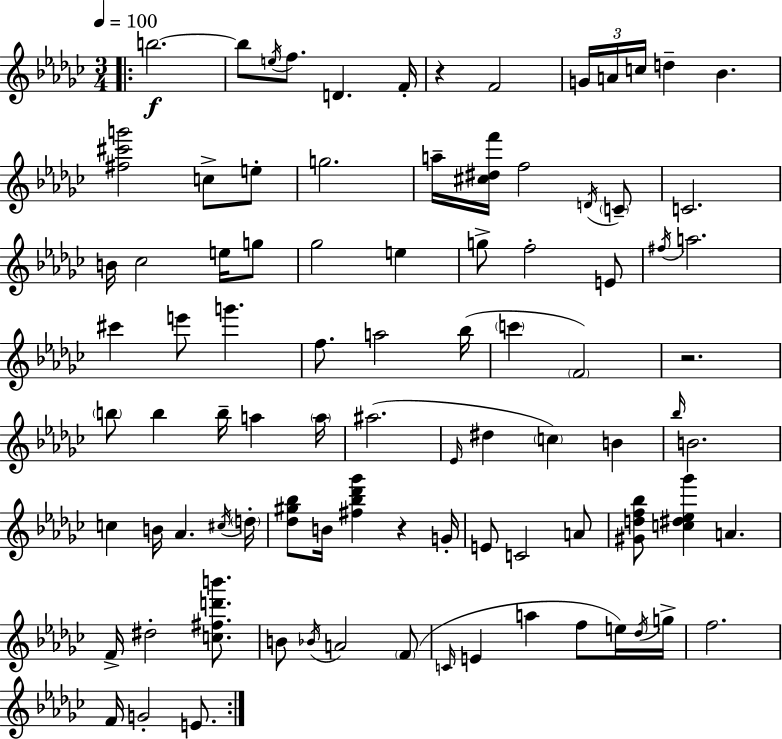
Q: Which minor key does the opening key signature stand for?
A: Eb minor